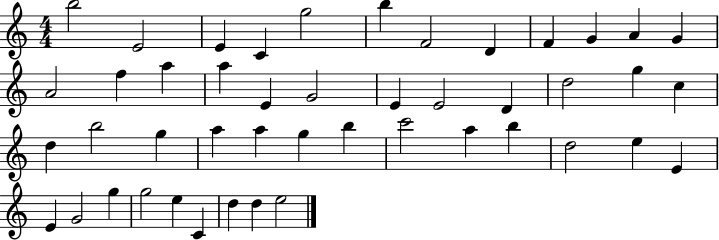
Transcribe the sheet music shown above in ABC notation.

X:1
T:
M:4/4
L:1/8
K:C
b4 E4 | E2 C2 g4 | b2 F4 D2 | F2 G2 A2 G2 |
A4 f2 a2 | a2 E2 G4 | E2 E4 D2 | d4 g2 c2 |
d2 b4 g2 | a2 a2 g2 b2 | c'4 a2 b2 | d4 e2 E2 |
E2 G4 g2 | g4 e2 C2 | d2 d2 e4 |]